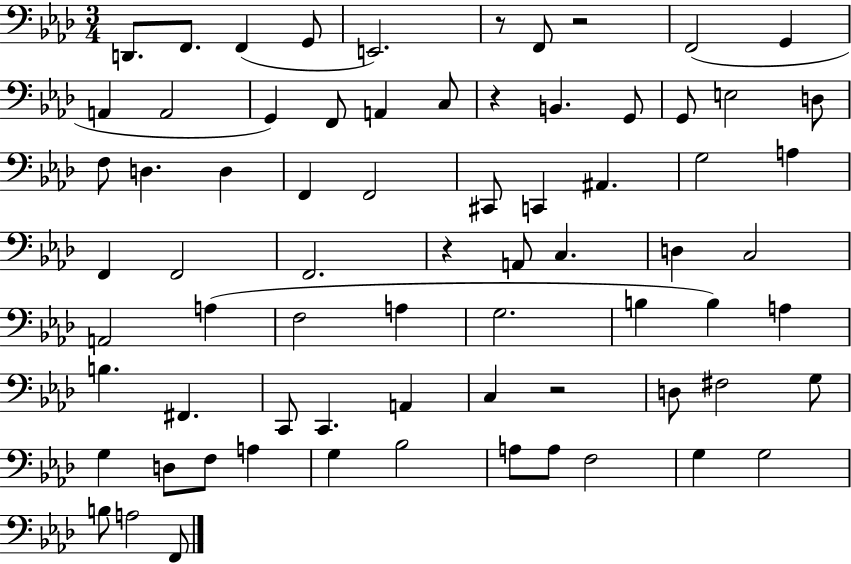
{
  \clef bass
  \numericTimeSignature
  \time 3/4
  \key aes \major
  d,8. f,8. f,4( g,8 | e,2.) | r8 f,8 r2 | f,2( g,4 | \break a,4 a,2 | g,4) f,8 a,4 c8 | r4 b,4. g,8 | g,8 e2 d8 | \break f8 d4. d4 | f,4 f,2 | cis,8 c,4 ais,4. | g2 a4 | \break f,4 f,2 | f,2. | r4 a,8 c4. | d4 c2 | \break a,2 a4( | f2 a4 | g2. | b4 b4) a4 | \break b4. fis,4. | c,8 c,4. a,4 | c4 r2 | d8 fis2 g8 | \break g4 d8 f8 a4 | g4 bes2 | a8 a8 f2 | g4 g2 | \break b8 a2 f,8 | \bar "|."
}